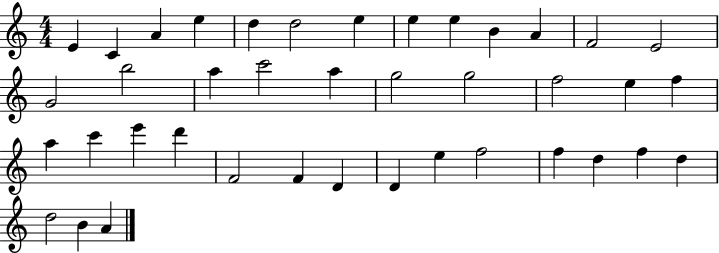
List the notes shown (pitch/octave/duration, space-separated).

E4/q C4/q A4/q E5/q D5/q D5/h E5/q E5/q E5/q B4/q A4/q F4/h E4/h G4/h B5/h A5/q C6/h A5/q G5/h G5/h F5/h E5/q F5/q A5/q C6/q E6/q D6/q F4/h F4/q D4/q D4/q E5/q F5/h F5/q D5/q F5/q D5/q D5/h B4/q A4/q